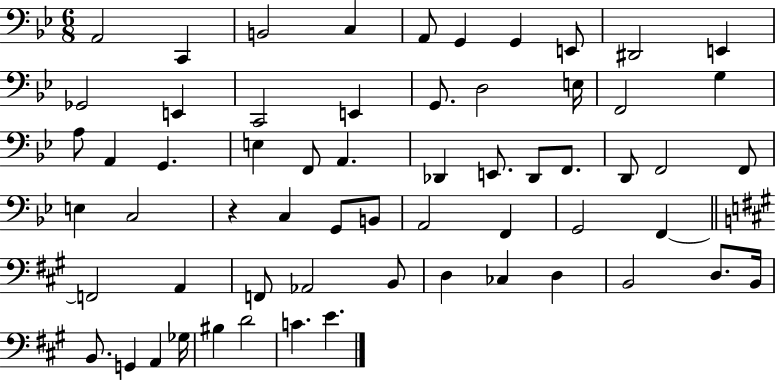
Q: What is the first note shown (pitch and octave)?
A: A2